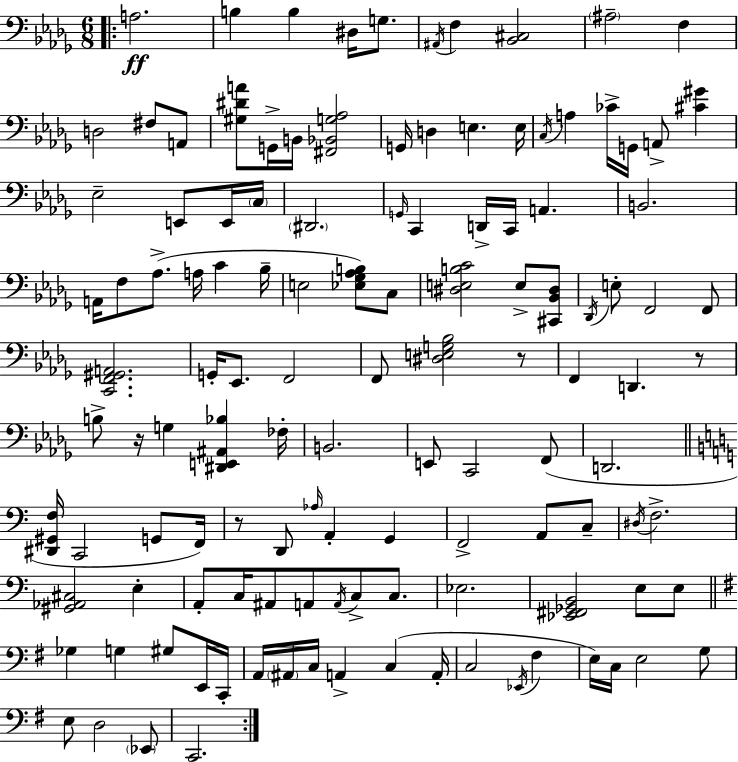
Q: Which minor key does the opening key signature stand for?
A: Bb minor